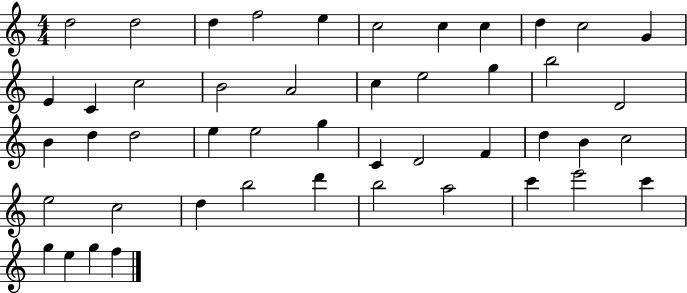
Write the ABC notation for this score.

X:1
T:
M:4/4
L:1/8
K:C
d4 d4 | d2 f4 e2 | c4 c2 c2 | d2 c4 G2 |
E2 C2 c4 | B4 A4 | c2 e4 g2 | b4 D4 |
B2 d2 d4 | e2 e4 g2 | C2 D4 F2 | d2 B2 c4 |
e4 c4 | d2 b4 d'2 | b4 a4 | c'2 e'4 c'2 |
g2 e2 g2 f2 |]